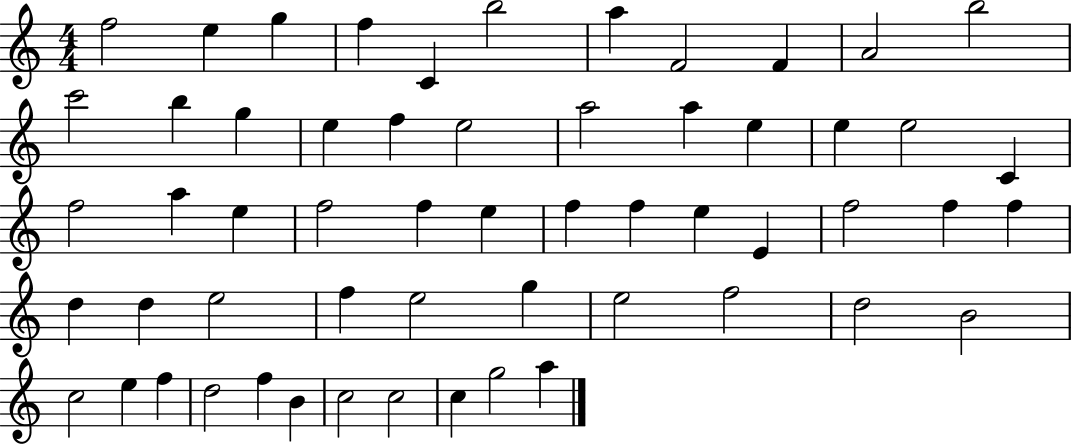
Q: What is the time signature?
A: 4/4